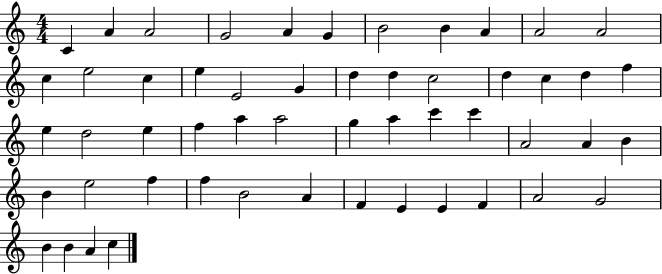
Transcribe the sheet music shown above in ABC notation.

X:1
T:
M:4/4
L:1/8
K:C
C2 A2 A4 | G4 A2 G2 | B4 B2 A2 | A4 A4 |
c2 e4 c2 | e2 E4 G2 | d2 d2 c4 | d2 c2 d2 f2 |
e2 d4 e2 | f2 a2 a4 | g2 a2 c'2 c'2 | A4 A2 B2 |
B2 e4 f2 | f2 B4 A2 | F2 E2 E2 F2 | A4 G4 |
B2 B2 A2 c2 |]